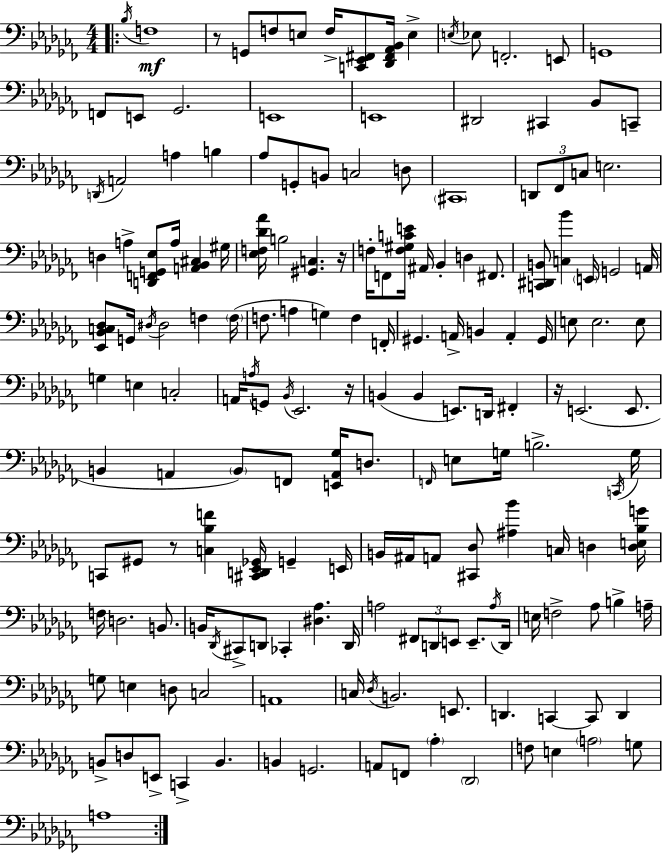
X:1
T:
M:4/4
L:1/8
K:Abm clef=bass
|: {/B,/2} !mf!=F,8 | z =G,, =F, =E, !accent!=F,/2 [=C,,_E,,^F,,] [D,,^F,,A,,B,,]/2 !accent!=E,2 | {/=E,/2} _E, .=F,,6 =E,, | =G,,8 |
=F,, =E,, G,,6 | =E,,8 | =E,,8 | ^D,,4 ^C,,2 B,, !tenuto!=C,, |
{/=D,,/2} =A,,4 =A,2 =B,2 | A, .=G,, =B,, =C,4 =D, | ^C,,8 | (3=D,, F,, =C, =E,6 |
=D,2 !accent!=A,2 [=D,,=F,,=G,,E,] =A,/2 [=A,,B,,^C,]2 ^G,/2 | [E,=F,DA]/2 =B,4 [^G,,=C,]3 z/2 | .=F,/2 =F,, [=F,^G,=C=E]/2 ^A,,/2 .B,,2 =D,2 ^F,,3/2 | [=C,,^D,,=B,,] [=C,_B]2 =E,,/2 =G,,4 =A,,/2 |
[E,,B,,=C,D,] =G,,/2 {/^D,/2} ^D,4 =F,2 (=F,/2 | =F,3/2 =A,2 =G,2) =F,2 .=F,,/2 | ^G,,3 !accent!=A,,/2 =B,,2 .=A,,2 ^G,,/2 | =E, =E,6 =E, |
=G,2 =E,2 .=C,4 | =A,,/2 {/=A,/2} =G,, {/B,,/2} E,,6 z/2 | (=B,,2 =B,,2 =E,,3/2) =D,,/2 .^F,,2 | z/2 (=E,,6 =E,,3/2 |
=B,,2 =A,,2 =B,,) =F,, [=E,,=A,,G,]/2 =D,3/2 | {=F,,/2} =E, =G,/2 !accent!=B,6 {/=C,,/2} =G,/2 | =C,, ^G,, z [=C,B,=F]2 [^C,,=D,,E,,_G,,]/2 !tenuto!=G,,2 =E,,/2 | =B,,/2 ^A,,/2 =A,, [^C,,D,] [^A,_B]2 =C,/2 =D,2 [=D,=E,_B,=G]/2 |
=F,/2 =D,6 =B,,3/2 | =B,,/2 {/D,,/2} !accent!^C,, =D,, ._C,,2 [^D,A,]3 =D,,/2 | =A,4 (3^F,, =D,, =E,, !tenuto!=E,,3/2 {/=A,/2} =D,,/2 | =E,/2 !accent!=F,4 A, !accent!=B,2 !tenuto!=A,/2 |
=G, =E,2 =D, =C,4 | =A,,8 | =C,/2 {/D,/2} =B,,6 =E,,3/2 | =D,,3 =C,,2- =C,, =D,,2 |
!accent!=B,, =D, !accent!=E,, !accent!=C,,2 =B,,3 | =B,,2 =G,,6 | =A,, =F,, ._A,2 D,,4 | =F, =E,2 =A,4 =G, |
=A,8 :|